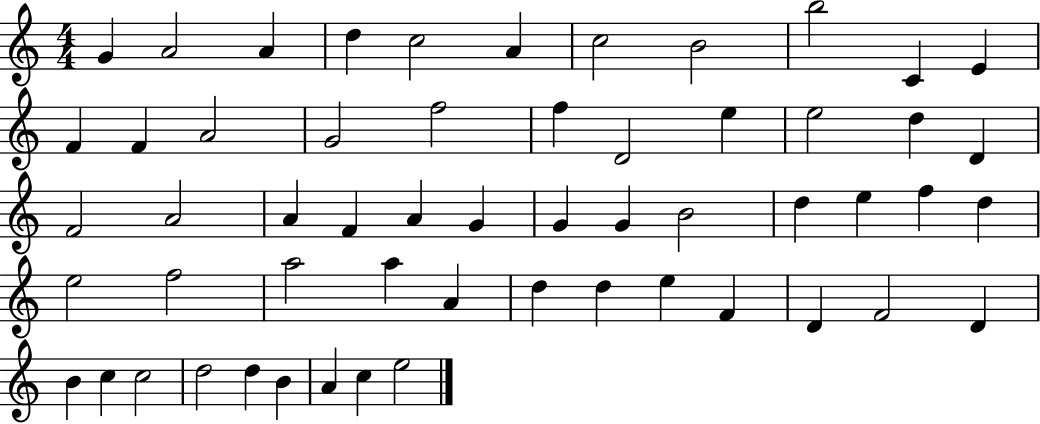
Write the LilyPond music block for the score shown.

{
  \clef treble
  \numericTimeSignature
  \time 4/4
  \key c \major
  g'4 a'2 a'4 | d''4 c''2 a'4 | c''2 b'2 | b''2 c'4 e'4 | \break f'4 f'4 a'2 | g'2 f''2 | f''4 d'2 e''4 | e''2 d''4 d'4 | \break f'2 a'2 | a'4 f'4 a'4 g'4 | g'4 g'4 b'2 | d''4 e''4 f''4 d''4 | \break e''2 f''2 | a''2 a''4 a'4 | d''4 d''4 e''4 f'4 | d'4 f'2 d'4 | \break b'4 c''4 c''2 | d''2 d''4 b'4 | a'4 c''4 e''2 | \bar "|."
}